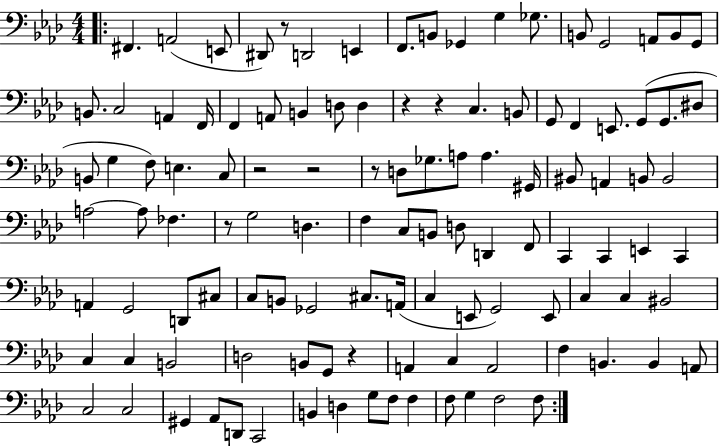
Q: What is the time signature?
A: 4/4